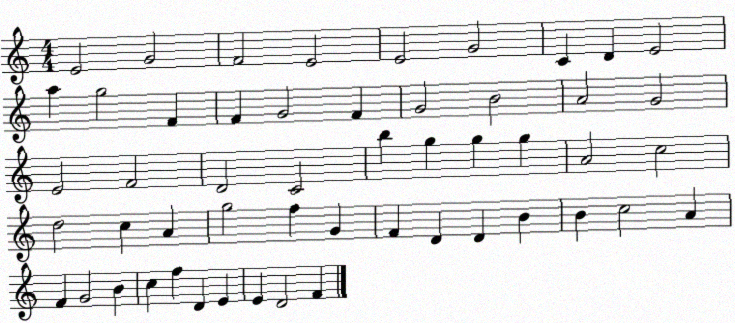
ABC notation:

X:1
T:
M:4/4
L:1/8
K:C
E4 G4 | F4 E4 | E4 G4 | C2 D2 E4 |
a2 g4 F2 | F2 G4 F2 | G4 B4 | A4 G4 |
E4 F4 | D4 C4 | b2 g2 g2 g2 | A4 c4 |
d4 c2 A2 | g4 f2 G2 | F2 D2 D2 B2 | B2 c4 A2 |
F2 G4 B2 | c2 f2 D2 E2 | E2 D4 F2 |]